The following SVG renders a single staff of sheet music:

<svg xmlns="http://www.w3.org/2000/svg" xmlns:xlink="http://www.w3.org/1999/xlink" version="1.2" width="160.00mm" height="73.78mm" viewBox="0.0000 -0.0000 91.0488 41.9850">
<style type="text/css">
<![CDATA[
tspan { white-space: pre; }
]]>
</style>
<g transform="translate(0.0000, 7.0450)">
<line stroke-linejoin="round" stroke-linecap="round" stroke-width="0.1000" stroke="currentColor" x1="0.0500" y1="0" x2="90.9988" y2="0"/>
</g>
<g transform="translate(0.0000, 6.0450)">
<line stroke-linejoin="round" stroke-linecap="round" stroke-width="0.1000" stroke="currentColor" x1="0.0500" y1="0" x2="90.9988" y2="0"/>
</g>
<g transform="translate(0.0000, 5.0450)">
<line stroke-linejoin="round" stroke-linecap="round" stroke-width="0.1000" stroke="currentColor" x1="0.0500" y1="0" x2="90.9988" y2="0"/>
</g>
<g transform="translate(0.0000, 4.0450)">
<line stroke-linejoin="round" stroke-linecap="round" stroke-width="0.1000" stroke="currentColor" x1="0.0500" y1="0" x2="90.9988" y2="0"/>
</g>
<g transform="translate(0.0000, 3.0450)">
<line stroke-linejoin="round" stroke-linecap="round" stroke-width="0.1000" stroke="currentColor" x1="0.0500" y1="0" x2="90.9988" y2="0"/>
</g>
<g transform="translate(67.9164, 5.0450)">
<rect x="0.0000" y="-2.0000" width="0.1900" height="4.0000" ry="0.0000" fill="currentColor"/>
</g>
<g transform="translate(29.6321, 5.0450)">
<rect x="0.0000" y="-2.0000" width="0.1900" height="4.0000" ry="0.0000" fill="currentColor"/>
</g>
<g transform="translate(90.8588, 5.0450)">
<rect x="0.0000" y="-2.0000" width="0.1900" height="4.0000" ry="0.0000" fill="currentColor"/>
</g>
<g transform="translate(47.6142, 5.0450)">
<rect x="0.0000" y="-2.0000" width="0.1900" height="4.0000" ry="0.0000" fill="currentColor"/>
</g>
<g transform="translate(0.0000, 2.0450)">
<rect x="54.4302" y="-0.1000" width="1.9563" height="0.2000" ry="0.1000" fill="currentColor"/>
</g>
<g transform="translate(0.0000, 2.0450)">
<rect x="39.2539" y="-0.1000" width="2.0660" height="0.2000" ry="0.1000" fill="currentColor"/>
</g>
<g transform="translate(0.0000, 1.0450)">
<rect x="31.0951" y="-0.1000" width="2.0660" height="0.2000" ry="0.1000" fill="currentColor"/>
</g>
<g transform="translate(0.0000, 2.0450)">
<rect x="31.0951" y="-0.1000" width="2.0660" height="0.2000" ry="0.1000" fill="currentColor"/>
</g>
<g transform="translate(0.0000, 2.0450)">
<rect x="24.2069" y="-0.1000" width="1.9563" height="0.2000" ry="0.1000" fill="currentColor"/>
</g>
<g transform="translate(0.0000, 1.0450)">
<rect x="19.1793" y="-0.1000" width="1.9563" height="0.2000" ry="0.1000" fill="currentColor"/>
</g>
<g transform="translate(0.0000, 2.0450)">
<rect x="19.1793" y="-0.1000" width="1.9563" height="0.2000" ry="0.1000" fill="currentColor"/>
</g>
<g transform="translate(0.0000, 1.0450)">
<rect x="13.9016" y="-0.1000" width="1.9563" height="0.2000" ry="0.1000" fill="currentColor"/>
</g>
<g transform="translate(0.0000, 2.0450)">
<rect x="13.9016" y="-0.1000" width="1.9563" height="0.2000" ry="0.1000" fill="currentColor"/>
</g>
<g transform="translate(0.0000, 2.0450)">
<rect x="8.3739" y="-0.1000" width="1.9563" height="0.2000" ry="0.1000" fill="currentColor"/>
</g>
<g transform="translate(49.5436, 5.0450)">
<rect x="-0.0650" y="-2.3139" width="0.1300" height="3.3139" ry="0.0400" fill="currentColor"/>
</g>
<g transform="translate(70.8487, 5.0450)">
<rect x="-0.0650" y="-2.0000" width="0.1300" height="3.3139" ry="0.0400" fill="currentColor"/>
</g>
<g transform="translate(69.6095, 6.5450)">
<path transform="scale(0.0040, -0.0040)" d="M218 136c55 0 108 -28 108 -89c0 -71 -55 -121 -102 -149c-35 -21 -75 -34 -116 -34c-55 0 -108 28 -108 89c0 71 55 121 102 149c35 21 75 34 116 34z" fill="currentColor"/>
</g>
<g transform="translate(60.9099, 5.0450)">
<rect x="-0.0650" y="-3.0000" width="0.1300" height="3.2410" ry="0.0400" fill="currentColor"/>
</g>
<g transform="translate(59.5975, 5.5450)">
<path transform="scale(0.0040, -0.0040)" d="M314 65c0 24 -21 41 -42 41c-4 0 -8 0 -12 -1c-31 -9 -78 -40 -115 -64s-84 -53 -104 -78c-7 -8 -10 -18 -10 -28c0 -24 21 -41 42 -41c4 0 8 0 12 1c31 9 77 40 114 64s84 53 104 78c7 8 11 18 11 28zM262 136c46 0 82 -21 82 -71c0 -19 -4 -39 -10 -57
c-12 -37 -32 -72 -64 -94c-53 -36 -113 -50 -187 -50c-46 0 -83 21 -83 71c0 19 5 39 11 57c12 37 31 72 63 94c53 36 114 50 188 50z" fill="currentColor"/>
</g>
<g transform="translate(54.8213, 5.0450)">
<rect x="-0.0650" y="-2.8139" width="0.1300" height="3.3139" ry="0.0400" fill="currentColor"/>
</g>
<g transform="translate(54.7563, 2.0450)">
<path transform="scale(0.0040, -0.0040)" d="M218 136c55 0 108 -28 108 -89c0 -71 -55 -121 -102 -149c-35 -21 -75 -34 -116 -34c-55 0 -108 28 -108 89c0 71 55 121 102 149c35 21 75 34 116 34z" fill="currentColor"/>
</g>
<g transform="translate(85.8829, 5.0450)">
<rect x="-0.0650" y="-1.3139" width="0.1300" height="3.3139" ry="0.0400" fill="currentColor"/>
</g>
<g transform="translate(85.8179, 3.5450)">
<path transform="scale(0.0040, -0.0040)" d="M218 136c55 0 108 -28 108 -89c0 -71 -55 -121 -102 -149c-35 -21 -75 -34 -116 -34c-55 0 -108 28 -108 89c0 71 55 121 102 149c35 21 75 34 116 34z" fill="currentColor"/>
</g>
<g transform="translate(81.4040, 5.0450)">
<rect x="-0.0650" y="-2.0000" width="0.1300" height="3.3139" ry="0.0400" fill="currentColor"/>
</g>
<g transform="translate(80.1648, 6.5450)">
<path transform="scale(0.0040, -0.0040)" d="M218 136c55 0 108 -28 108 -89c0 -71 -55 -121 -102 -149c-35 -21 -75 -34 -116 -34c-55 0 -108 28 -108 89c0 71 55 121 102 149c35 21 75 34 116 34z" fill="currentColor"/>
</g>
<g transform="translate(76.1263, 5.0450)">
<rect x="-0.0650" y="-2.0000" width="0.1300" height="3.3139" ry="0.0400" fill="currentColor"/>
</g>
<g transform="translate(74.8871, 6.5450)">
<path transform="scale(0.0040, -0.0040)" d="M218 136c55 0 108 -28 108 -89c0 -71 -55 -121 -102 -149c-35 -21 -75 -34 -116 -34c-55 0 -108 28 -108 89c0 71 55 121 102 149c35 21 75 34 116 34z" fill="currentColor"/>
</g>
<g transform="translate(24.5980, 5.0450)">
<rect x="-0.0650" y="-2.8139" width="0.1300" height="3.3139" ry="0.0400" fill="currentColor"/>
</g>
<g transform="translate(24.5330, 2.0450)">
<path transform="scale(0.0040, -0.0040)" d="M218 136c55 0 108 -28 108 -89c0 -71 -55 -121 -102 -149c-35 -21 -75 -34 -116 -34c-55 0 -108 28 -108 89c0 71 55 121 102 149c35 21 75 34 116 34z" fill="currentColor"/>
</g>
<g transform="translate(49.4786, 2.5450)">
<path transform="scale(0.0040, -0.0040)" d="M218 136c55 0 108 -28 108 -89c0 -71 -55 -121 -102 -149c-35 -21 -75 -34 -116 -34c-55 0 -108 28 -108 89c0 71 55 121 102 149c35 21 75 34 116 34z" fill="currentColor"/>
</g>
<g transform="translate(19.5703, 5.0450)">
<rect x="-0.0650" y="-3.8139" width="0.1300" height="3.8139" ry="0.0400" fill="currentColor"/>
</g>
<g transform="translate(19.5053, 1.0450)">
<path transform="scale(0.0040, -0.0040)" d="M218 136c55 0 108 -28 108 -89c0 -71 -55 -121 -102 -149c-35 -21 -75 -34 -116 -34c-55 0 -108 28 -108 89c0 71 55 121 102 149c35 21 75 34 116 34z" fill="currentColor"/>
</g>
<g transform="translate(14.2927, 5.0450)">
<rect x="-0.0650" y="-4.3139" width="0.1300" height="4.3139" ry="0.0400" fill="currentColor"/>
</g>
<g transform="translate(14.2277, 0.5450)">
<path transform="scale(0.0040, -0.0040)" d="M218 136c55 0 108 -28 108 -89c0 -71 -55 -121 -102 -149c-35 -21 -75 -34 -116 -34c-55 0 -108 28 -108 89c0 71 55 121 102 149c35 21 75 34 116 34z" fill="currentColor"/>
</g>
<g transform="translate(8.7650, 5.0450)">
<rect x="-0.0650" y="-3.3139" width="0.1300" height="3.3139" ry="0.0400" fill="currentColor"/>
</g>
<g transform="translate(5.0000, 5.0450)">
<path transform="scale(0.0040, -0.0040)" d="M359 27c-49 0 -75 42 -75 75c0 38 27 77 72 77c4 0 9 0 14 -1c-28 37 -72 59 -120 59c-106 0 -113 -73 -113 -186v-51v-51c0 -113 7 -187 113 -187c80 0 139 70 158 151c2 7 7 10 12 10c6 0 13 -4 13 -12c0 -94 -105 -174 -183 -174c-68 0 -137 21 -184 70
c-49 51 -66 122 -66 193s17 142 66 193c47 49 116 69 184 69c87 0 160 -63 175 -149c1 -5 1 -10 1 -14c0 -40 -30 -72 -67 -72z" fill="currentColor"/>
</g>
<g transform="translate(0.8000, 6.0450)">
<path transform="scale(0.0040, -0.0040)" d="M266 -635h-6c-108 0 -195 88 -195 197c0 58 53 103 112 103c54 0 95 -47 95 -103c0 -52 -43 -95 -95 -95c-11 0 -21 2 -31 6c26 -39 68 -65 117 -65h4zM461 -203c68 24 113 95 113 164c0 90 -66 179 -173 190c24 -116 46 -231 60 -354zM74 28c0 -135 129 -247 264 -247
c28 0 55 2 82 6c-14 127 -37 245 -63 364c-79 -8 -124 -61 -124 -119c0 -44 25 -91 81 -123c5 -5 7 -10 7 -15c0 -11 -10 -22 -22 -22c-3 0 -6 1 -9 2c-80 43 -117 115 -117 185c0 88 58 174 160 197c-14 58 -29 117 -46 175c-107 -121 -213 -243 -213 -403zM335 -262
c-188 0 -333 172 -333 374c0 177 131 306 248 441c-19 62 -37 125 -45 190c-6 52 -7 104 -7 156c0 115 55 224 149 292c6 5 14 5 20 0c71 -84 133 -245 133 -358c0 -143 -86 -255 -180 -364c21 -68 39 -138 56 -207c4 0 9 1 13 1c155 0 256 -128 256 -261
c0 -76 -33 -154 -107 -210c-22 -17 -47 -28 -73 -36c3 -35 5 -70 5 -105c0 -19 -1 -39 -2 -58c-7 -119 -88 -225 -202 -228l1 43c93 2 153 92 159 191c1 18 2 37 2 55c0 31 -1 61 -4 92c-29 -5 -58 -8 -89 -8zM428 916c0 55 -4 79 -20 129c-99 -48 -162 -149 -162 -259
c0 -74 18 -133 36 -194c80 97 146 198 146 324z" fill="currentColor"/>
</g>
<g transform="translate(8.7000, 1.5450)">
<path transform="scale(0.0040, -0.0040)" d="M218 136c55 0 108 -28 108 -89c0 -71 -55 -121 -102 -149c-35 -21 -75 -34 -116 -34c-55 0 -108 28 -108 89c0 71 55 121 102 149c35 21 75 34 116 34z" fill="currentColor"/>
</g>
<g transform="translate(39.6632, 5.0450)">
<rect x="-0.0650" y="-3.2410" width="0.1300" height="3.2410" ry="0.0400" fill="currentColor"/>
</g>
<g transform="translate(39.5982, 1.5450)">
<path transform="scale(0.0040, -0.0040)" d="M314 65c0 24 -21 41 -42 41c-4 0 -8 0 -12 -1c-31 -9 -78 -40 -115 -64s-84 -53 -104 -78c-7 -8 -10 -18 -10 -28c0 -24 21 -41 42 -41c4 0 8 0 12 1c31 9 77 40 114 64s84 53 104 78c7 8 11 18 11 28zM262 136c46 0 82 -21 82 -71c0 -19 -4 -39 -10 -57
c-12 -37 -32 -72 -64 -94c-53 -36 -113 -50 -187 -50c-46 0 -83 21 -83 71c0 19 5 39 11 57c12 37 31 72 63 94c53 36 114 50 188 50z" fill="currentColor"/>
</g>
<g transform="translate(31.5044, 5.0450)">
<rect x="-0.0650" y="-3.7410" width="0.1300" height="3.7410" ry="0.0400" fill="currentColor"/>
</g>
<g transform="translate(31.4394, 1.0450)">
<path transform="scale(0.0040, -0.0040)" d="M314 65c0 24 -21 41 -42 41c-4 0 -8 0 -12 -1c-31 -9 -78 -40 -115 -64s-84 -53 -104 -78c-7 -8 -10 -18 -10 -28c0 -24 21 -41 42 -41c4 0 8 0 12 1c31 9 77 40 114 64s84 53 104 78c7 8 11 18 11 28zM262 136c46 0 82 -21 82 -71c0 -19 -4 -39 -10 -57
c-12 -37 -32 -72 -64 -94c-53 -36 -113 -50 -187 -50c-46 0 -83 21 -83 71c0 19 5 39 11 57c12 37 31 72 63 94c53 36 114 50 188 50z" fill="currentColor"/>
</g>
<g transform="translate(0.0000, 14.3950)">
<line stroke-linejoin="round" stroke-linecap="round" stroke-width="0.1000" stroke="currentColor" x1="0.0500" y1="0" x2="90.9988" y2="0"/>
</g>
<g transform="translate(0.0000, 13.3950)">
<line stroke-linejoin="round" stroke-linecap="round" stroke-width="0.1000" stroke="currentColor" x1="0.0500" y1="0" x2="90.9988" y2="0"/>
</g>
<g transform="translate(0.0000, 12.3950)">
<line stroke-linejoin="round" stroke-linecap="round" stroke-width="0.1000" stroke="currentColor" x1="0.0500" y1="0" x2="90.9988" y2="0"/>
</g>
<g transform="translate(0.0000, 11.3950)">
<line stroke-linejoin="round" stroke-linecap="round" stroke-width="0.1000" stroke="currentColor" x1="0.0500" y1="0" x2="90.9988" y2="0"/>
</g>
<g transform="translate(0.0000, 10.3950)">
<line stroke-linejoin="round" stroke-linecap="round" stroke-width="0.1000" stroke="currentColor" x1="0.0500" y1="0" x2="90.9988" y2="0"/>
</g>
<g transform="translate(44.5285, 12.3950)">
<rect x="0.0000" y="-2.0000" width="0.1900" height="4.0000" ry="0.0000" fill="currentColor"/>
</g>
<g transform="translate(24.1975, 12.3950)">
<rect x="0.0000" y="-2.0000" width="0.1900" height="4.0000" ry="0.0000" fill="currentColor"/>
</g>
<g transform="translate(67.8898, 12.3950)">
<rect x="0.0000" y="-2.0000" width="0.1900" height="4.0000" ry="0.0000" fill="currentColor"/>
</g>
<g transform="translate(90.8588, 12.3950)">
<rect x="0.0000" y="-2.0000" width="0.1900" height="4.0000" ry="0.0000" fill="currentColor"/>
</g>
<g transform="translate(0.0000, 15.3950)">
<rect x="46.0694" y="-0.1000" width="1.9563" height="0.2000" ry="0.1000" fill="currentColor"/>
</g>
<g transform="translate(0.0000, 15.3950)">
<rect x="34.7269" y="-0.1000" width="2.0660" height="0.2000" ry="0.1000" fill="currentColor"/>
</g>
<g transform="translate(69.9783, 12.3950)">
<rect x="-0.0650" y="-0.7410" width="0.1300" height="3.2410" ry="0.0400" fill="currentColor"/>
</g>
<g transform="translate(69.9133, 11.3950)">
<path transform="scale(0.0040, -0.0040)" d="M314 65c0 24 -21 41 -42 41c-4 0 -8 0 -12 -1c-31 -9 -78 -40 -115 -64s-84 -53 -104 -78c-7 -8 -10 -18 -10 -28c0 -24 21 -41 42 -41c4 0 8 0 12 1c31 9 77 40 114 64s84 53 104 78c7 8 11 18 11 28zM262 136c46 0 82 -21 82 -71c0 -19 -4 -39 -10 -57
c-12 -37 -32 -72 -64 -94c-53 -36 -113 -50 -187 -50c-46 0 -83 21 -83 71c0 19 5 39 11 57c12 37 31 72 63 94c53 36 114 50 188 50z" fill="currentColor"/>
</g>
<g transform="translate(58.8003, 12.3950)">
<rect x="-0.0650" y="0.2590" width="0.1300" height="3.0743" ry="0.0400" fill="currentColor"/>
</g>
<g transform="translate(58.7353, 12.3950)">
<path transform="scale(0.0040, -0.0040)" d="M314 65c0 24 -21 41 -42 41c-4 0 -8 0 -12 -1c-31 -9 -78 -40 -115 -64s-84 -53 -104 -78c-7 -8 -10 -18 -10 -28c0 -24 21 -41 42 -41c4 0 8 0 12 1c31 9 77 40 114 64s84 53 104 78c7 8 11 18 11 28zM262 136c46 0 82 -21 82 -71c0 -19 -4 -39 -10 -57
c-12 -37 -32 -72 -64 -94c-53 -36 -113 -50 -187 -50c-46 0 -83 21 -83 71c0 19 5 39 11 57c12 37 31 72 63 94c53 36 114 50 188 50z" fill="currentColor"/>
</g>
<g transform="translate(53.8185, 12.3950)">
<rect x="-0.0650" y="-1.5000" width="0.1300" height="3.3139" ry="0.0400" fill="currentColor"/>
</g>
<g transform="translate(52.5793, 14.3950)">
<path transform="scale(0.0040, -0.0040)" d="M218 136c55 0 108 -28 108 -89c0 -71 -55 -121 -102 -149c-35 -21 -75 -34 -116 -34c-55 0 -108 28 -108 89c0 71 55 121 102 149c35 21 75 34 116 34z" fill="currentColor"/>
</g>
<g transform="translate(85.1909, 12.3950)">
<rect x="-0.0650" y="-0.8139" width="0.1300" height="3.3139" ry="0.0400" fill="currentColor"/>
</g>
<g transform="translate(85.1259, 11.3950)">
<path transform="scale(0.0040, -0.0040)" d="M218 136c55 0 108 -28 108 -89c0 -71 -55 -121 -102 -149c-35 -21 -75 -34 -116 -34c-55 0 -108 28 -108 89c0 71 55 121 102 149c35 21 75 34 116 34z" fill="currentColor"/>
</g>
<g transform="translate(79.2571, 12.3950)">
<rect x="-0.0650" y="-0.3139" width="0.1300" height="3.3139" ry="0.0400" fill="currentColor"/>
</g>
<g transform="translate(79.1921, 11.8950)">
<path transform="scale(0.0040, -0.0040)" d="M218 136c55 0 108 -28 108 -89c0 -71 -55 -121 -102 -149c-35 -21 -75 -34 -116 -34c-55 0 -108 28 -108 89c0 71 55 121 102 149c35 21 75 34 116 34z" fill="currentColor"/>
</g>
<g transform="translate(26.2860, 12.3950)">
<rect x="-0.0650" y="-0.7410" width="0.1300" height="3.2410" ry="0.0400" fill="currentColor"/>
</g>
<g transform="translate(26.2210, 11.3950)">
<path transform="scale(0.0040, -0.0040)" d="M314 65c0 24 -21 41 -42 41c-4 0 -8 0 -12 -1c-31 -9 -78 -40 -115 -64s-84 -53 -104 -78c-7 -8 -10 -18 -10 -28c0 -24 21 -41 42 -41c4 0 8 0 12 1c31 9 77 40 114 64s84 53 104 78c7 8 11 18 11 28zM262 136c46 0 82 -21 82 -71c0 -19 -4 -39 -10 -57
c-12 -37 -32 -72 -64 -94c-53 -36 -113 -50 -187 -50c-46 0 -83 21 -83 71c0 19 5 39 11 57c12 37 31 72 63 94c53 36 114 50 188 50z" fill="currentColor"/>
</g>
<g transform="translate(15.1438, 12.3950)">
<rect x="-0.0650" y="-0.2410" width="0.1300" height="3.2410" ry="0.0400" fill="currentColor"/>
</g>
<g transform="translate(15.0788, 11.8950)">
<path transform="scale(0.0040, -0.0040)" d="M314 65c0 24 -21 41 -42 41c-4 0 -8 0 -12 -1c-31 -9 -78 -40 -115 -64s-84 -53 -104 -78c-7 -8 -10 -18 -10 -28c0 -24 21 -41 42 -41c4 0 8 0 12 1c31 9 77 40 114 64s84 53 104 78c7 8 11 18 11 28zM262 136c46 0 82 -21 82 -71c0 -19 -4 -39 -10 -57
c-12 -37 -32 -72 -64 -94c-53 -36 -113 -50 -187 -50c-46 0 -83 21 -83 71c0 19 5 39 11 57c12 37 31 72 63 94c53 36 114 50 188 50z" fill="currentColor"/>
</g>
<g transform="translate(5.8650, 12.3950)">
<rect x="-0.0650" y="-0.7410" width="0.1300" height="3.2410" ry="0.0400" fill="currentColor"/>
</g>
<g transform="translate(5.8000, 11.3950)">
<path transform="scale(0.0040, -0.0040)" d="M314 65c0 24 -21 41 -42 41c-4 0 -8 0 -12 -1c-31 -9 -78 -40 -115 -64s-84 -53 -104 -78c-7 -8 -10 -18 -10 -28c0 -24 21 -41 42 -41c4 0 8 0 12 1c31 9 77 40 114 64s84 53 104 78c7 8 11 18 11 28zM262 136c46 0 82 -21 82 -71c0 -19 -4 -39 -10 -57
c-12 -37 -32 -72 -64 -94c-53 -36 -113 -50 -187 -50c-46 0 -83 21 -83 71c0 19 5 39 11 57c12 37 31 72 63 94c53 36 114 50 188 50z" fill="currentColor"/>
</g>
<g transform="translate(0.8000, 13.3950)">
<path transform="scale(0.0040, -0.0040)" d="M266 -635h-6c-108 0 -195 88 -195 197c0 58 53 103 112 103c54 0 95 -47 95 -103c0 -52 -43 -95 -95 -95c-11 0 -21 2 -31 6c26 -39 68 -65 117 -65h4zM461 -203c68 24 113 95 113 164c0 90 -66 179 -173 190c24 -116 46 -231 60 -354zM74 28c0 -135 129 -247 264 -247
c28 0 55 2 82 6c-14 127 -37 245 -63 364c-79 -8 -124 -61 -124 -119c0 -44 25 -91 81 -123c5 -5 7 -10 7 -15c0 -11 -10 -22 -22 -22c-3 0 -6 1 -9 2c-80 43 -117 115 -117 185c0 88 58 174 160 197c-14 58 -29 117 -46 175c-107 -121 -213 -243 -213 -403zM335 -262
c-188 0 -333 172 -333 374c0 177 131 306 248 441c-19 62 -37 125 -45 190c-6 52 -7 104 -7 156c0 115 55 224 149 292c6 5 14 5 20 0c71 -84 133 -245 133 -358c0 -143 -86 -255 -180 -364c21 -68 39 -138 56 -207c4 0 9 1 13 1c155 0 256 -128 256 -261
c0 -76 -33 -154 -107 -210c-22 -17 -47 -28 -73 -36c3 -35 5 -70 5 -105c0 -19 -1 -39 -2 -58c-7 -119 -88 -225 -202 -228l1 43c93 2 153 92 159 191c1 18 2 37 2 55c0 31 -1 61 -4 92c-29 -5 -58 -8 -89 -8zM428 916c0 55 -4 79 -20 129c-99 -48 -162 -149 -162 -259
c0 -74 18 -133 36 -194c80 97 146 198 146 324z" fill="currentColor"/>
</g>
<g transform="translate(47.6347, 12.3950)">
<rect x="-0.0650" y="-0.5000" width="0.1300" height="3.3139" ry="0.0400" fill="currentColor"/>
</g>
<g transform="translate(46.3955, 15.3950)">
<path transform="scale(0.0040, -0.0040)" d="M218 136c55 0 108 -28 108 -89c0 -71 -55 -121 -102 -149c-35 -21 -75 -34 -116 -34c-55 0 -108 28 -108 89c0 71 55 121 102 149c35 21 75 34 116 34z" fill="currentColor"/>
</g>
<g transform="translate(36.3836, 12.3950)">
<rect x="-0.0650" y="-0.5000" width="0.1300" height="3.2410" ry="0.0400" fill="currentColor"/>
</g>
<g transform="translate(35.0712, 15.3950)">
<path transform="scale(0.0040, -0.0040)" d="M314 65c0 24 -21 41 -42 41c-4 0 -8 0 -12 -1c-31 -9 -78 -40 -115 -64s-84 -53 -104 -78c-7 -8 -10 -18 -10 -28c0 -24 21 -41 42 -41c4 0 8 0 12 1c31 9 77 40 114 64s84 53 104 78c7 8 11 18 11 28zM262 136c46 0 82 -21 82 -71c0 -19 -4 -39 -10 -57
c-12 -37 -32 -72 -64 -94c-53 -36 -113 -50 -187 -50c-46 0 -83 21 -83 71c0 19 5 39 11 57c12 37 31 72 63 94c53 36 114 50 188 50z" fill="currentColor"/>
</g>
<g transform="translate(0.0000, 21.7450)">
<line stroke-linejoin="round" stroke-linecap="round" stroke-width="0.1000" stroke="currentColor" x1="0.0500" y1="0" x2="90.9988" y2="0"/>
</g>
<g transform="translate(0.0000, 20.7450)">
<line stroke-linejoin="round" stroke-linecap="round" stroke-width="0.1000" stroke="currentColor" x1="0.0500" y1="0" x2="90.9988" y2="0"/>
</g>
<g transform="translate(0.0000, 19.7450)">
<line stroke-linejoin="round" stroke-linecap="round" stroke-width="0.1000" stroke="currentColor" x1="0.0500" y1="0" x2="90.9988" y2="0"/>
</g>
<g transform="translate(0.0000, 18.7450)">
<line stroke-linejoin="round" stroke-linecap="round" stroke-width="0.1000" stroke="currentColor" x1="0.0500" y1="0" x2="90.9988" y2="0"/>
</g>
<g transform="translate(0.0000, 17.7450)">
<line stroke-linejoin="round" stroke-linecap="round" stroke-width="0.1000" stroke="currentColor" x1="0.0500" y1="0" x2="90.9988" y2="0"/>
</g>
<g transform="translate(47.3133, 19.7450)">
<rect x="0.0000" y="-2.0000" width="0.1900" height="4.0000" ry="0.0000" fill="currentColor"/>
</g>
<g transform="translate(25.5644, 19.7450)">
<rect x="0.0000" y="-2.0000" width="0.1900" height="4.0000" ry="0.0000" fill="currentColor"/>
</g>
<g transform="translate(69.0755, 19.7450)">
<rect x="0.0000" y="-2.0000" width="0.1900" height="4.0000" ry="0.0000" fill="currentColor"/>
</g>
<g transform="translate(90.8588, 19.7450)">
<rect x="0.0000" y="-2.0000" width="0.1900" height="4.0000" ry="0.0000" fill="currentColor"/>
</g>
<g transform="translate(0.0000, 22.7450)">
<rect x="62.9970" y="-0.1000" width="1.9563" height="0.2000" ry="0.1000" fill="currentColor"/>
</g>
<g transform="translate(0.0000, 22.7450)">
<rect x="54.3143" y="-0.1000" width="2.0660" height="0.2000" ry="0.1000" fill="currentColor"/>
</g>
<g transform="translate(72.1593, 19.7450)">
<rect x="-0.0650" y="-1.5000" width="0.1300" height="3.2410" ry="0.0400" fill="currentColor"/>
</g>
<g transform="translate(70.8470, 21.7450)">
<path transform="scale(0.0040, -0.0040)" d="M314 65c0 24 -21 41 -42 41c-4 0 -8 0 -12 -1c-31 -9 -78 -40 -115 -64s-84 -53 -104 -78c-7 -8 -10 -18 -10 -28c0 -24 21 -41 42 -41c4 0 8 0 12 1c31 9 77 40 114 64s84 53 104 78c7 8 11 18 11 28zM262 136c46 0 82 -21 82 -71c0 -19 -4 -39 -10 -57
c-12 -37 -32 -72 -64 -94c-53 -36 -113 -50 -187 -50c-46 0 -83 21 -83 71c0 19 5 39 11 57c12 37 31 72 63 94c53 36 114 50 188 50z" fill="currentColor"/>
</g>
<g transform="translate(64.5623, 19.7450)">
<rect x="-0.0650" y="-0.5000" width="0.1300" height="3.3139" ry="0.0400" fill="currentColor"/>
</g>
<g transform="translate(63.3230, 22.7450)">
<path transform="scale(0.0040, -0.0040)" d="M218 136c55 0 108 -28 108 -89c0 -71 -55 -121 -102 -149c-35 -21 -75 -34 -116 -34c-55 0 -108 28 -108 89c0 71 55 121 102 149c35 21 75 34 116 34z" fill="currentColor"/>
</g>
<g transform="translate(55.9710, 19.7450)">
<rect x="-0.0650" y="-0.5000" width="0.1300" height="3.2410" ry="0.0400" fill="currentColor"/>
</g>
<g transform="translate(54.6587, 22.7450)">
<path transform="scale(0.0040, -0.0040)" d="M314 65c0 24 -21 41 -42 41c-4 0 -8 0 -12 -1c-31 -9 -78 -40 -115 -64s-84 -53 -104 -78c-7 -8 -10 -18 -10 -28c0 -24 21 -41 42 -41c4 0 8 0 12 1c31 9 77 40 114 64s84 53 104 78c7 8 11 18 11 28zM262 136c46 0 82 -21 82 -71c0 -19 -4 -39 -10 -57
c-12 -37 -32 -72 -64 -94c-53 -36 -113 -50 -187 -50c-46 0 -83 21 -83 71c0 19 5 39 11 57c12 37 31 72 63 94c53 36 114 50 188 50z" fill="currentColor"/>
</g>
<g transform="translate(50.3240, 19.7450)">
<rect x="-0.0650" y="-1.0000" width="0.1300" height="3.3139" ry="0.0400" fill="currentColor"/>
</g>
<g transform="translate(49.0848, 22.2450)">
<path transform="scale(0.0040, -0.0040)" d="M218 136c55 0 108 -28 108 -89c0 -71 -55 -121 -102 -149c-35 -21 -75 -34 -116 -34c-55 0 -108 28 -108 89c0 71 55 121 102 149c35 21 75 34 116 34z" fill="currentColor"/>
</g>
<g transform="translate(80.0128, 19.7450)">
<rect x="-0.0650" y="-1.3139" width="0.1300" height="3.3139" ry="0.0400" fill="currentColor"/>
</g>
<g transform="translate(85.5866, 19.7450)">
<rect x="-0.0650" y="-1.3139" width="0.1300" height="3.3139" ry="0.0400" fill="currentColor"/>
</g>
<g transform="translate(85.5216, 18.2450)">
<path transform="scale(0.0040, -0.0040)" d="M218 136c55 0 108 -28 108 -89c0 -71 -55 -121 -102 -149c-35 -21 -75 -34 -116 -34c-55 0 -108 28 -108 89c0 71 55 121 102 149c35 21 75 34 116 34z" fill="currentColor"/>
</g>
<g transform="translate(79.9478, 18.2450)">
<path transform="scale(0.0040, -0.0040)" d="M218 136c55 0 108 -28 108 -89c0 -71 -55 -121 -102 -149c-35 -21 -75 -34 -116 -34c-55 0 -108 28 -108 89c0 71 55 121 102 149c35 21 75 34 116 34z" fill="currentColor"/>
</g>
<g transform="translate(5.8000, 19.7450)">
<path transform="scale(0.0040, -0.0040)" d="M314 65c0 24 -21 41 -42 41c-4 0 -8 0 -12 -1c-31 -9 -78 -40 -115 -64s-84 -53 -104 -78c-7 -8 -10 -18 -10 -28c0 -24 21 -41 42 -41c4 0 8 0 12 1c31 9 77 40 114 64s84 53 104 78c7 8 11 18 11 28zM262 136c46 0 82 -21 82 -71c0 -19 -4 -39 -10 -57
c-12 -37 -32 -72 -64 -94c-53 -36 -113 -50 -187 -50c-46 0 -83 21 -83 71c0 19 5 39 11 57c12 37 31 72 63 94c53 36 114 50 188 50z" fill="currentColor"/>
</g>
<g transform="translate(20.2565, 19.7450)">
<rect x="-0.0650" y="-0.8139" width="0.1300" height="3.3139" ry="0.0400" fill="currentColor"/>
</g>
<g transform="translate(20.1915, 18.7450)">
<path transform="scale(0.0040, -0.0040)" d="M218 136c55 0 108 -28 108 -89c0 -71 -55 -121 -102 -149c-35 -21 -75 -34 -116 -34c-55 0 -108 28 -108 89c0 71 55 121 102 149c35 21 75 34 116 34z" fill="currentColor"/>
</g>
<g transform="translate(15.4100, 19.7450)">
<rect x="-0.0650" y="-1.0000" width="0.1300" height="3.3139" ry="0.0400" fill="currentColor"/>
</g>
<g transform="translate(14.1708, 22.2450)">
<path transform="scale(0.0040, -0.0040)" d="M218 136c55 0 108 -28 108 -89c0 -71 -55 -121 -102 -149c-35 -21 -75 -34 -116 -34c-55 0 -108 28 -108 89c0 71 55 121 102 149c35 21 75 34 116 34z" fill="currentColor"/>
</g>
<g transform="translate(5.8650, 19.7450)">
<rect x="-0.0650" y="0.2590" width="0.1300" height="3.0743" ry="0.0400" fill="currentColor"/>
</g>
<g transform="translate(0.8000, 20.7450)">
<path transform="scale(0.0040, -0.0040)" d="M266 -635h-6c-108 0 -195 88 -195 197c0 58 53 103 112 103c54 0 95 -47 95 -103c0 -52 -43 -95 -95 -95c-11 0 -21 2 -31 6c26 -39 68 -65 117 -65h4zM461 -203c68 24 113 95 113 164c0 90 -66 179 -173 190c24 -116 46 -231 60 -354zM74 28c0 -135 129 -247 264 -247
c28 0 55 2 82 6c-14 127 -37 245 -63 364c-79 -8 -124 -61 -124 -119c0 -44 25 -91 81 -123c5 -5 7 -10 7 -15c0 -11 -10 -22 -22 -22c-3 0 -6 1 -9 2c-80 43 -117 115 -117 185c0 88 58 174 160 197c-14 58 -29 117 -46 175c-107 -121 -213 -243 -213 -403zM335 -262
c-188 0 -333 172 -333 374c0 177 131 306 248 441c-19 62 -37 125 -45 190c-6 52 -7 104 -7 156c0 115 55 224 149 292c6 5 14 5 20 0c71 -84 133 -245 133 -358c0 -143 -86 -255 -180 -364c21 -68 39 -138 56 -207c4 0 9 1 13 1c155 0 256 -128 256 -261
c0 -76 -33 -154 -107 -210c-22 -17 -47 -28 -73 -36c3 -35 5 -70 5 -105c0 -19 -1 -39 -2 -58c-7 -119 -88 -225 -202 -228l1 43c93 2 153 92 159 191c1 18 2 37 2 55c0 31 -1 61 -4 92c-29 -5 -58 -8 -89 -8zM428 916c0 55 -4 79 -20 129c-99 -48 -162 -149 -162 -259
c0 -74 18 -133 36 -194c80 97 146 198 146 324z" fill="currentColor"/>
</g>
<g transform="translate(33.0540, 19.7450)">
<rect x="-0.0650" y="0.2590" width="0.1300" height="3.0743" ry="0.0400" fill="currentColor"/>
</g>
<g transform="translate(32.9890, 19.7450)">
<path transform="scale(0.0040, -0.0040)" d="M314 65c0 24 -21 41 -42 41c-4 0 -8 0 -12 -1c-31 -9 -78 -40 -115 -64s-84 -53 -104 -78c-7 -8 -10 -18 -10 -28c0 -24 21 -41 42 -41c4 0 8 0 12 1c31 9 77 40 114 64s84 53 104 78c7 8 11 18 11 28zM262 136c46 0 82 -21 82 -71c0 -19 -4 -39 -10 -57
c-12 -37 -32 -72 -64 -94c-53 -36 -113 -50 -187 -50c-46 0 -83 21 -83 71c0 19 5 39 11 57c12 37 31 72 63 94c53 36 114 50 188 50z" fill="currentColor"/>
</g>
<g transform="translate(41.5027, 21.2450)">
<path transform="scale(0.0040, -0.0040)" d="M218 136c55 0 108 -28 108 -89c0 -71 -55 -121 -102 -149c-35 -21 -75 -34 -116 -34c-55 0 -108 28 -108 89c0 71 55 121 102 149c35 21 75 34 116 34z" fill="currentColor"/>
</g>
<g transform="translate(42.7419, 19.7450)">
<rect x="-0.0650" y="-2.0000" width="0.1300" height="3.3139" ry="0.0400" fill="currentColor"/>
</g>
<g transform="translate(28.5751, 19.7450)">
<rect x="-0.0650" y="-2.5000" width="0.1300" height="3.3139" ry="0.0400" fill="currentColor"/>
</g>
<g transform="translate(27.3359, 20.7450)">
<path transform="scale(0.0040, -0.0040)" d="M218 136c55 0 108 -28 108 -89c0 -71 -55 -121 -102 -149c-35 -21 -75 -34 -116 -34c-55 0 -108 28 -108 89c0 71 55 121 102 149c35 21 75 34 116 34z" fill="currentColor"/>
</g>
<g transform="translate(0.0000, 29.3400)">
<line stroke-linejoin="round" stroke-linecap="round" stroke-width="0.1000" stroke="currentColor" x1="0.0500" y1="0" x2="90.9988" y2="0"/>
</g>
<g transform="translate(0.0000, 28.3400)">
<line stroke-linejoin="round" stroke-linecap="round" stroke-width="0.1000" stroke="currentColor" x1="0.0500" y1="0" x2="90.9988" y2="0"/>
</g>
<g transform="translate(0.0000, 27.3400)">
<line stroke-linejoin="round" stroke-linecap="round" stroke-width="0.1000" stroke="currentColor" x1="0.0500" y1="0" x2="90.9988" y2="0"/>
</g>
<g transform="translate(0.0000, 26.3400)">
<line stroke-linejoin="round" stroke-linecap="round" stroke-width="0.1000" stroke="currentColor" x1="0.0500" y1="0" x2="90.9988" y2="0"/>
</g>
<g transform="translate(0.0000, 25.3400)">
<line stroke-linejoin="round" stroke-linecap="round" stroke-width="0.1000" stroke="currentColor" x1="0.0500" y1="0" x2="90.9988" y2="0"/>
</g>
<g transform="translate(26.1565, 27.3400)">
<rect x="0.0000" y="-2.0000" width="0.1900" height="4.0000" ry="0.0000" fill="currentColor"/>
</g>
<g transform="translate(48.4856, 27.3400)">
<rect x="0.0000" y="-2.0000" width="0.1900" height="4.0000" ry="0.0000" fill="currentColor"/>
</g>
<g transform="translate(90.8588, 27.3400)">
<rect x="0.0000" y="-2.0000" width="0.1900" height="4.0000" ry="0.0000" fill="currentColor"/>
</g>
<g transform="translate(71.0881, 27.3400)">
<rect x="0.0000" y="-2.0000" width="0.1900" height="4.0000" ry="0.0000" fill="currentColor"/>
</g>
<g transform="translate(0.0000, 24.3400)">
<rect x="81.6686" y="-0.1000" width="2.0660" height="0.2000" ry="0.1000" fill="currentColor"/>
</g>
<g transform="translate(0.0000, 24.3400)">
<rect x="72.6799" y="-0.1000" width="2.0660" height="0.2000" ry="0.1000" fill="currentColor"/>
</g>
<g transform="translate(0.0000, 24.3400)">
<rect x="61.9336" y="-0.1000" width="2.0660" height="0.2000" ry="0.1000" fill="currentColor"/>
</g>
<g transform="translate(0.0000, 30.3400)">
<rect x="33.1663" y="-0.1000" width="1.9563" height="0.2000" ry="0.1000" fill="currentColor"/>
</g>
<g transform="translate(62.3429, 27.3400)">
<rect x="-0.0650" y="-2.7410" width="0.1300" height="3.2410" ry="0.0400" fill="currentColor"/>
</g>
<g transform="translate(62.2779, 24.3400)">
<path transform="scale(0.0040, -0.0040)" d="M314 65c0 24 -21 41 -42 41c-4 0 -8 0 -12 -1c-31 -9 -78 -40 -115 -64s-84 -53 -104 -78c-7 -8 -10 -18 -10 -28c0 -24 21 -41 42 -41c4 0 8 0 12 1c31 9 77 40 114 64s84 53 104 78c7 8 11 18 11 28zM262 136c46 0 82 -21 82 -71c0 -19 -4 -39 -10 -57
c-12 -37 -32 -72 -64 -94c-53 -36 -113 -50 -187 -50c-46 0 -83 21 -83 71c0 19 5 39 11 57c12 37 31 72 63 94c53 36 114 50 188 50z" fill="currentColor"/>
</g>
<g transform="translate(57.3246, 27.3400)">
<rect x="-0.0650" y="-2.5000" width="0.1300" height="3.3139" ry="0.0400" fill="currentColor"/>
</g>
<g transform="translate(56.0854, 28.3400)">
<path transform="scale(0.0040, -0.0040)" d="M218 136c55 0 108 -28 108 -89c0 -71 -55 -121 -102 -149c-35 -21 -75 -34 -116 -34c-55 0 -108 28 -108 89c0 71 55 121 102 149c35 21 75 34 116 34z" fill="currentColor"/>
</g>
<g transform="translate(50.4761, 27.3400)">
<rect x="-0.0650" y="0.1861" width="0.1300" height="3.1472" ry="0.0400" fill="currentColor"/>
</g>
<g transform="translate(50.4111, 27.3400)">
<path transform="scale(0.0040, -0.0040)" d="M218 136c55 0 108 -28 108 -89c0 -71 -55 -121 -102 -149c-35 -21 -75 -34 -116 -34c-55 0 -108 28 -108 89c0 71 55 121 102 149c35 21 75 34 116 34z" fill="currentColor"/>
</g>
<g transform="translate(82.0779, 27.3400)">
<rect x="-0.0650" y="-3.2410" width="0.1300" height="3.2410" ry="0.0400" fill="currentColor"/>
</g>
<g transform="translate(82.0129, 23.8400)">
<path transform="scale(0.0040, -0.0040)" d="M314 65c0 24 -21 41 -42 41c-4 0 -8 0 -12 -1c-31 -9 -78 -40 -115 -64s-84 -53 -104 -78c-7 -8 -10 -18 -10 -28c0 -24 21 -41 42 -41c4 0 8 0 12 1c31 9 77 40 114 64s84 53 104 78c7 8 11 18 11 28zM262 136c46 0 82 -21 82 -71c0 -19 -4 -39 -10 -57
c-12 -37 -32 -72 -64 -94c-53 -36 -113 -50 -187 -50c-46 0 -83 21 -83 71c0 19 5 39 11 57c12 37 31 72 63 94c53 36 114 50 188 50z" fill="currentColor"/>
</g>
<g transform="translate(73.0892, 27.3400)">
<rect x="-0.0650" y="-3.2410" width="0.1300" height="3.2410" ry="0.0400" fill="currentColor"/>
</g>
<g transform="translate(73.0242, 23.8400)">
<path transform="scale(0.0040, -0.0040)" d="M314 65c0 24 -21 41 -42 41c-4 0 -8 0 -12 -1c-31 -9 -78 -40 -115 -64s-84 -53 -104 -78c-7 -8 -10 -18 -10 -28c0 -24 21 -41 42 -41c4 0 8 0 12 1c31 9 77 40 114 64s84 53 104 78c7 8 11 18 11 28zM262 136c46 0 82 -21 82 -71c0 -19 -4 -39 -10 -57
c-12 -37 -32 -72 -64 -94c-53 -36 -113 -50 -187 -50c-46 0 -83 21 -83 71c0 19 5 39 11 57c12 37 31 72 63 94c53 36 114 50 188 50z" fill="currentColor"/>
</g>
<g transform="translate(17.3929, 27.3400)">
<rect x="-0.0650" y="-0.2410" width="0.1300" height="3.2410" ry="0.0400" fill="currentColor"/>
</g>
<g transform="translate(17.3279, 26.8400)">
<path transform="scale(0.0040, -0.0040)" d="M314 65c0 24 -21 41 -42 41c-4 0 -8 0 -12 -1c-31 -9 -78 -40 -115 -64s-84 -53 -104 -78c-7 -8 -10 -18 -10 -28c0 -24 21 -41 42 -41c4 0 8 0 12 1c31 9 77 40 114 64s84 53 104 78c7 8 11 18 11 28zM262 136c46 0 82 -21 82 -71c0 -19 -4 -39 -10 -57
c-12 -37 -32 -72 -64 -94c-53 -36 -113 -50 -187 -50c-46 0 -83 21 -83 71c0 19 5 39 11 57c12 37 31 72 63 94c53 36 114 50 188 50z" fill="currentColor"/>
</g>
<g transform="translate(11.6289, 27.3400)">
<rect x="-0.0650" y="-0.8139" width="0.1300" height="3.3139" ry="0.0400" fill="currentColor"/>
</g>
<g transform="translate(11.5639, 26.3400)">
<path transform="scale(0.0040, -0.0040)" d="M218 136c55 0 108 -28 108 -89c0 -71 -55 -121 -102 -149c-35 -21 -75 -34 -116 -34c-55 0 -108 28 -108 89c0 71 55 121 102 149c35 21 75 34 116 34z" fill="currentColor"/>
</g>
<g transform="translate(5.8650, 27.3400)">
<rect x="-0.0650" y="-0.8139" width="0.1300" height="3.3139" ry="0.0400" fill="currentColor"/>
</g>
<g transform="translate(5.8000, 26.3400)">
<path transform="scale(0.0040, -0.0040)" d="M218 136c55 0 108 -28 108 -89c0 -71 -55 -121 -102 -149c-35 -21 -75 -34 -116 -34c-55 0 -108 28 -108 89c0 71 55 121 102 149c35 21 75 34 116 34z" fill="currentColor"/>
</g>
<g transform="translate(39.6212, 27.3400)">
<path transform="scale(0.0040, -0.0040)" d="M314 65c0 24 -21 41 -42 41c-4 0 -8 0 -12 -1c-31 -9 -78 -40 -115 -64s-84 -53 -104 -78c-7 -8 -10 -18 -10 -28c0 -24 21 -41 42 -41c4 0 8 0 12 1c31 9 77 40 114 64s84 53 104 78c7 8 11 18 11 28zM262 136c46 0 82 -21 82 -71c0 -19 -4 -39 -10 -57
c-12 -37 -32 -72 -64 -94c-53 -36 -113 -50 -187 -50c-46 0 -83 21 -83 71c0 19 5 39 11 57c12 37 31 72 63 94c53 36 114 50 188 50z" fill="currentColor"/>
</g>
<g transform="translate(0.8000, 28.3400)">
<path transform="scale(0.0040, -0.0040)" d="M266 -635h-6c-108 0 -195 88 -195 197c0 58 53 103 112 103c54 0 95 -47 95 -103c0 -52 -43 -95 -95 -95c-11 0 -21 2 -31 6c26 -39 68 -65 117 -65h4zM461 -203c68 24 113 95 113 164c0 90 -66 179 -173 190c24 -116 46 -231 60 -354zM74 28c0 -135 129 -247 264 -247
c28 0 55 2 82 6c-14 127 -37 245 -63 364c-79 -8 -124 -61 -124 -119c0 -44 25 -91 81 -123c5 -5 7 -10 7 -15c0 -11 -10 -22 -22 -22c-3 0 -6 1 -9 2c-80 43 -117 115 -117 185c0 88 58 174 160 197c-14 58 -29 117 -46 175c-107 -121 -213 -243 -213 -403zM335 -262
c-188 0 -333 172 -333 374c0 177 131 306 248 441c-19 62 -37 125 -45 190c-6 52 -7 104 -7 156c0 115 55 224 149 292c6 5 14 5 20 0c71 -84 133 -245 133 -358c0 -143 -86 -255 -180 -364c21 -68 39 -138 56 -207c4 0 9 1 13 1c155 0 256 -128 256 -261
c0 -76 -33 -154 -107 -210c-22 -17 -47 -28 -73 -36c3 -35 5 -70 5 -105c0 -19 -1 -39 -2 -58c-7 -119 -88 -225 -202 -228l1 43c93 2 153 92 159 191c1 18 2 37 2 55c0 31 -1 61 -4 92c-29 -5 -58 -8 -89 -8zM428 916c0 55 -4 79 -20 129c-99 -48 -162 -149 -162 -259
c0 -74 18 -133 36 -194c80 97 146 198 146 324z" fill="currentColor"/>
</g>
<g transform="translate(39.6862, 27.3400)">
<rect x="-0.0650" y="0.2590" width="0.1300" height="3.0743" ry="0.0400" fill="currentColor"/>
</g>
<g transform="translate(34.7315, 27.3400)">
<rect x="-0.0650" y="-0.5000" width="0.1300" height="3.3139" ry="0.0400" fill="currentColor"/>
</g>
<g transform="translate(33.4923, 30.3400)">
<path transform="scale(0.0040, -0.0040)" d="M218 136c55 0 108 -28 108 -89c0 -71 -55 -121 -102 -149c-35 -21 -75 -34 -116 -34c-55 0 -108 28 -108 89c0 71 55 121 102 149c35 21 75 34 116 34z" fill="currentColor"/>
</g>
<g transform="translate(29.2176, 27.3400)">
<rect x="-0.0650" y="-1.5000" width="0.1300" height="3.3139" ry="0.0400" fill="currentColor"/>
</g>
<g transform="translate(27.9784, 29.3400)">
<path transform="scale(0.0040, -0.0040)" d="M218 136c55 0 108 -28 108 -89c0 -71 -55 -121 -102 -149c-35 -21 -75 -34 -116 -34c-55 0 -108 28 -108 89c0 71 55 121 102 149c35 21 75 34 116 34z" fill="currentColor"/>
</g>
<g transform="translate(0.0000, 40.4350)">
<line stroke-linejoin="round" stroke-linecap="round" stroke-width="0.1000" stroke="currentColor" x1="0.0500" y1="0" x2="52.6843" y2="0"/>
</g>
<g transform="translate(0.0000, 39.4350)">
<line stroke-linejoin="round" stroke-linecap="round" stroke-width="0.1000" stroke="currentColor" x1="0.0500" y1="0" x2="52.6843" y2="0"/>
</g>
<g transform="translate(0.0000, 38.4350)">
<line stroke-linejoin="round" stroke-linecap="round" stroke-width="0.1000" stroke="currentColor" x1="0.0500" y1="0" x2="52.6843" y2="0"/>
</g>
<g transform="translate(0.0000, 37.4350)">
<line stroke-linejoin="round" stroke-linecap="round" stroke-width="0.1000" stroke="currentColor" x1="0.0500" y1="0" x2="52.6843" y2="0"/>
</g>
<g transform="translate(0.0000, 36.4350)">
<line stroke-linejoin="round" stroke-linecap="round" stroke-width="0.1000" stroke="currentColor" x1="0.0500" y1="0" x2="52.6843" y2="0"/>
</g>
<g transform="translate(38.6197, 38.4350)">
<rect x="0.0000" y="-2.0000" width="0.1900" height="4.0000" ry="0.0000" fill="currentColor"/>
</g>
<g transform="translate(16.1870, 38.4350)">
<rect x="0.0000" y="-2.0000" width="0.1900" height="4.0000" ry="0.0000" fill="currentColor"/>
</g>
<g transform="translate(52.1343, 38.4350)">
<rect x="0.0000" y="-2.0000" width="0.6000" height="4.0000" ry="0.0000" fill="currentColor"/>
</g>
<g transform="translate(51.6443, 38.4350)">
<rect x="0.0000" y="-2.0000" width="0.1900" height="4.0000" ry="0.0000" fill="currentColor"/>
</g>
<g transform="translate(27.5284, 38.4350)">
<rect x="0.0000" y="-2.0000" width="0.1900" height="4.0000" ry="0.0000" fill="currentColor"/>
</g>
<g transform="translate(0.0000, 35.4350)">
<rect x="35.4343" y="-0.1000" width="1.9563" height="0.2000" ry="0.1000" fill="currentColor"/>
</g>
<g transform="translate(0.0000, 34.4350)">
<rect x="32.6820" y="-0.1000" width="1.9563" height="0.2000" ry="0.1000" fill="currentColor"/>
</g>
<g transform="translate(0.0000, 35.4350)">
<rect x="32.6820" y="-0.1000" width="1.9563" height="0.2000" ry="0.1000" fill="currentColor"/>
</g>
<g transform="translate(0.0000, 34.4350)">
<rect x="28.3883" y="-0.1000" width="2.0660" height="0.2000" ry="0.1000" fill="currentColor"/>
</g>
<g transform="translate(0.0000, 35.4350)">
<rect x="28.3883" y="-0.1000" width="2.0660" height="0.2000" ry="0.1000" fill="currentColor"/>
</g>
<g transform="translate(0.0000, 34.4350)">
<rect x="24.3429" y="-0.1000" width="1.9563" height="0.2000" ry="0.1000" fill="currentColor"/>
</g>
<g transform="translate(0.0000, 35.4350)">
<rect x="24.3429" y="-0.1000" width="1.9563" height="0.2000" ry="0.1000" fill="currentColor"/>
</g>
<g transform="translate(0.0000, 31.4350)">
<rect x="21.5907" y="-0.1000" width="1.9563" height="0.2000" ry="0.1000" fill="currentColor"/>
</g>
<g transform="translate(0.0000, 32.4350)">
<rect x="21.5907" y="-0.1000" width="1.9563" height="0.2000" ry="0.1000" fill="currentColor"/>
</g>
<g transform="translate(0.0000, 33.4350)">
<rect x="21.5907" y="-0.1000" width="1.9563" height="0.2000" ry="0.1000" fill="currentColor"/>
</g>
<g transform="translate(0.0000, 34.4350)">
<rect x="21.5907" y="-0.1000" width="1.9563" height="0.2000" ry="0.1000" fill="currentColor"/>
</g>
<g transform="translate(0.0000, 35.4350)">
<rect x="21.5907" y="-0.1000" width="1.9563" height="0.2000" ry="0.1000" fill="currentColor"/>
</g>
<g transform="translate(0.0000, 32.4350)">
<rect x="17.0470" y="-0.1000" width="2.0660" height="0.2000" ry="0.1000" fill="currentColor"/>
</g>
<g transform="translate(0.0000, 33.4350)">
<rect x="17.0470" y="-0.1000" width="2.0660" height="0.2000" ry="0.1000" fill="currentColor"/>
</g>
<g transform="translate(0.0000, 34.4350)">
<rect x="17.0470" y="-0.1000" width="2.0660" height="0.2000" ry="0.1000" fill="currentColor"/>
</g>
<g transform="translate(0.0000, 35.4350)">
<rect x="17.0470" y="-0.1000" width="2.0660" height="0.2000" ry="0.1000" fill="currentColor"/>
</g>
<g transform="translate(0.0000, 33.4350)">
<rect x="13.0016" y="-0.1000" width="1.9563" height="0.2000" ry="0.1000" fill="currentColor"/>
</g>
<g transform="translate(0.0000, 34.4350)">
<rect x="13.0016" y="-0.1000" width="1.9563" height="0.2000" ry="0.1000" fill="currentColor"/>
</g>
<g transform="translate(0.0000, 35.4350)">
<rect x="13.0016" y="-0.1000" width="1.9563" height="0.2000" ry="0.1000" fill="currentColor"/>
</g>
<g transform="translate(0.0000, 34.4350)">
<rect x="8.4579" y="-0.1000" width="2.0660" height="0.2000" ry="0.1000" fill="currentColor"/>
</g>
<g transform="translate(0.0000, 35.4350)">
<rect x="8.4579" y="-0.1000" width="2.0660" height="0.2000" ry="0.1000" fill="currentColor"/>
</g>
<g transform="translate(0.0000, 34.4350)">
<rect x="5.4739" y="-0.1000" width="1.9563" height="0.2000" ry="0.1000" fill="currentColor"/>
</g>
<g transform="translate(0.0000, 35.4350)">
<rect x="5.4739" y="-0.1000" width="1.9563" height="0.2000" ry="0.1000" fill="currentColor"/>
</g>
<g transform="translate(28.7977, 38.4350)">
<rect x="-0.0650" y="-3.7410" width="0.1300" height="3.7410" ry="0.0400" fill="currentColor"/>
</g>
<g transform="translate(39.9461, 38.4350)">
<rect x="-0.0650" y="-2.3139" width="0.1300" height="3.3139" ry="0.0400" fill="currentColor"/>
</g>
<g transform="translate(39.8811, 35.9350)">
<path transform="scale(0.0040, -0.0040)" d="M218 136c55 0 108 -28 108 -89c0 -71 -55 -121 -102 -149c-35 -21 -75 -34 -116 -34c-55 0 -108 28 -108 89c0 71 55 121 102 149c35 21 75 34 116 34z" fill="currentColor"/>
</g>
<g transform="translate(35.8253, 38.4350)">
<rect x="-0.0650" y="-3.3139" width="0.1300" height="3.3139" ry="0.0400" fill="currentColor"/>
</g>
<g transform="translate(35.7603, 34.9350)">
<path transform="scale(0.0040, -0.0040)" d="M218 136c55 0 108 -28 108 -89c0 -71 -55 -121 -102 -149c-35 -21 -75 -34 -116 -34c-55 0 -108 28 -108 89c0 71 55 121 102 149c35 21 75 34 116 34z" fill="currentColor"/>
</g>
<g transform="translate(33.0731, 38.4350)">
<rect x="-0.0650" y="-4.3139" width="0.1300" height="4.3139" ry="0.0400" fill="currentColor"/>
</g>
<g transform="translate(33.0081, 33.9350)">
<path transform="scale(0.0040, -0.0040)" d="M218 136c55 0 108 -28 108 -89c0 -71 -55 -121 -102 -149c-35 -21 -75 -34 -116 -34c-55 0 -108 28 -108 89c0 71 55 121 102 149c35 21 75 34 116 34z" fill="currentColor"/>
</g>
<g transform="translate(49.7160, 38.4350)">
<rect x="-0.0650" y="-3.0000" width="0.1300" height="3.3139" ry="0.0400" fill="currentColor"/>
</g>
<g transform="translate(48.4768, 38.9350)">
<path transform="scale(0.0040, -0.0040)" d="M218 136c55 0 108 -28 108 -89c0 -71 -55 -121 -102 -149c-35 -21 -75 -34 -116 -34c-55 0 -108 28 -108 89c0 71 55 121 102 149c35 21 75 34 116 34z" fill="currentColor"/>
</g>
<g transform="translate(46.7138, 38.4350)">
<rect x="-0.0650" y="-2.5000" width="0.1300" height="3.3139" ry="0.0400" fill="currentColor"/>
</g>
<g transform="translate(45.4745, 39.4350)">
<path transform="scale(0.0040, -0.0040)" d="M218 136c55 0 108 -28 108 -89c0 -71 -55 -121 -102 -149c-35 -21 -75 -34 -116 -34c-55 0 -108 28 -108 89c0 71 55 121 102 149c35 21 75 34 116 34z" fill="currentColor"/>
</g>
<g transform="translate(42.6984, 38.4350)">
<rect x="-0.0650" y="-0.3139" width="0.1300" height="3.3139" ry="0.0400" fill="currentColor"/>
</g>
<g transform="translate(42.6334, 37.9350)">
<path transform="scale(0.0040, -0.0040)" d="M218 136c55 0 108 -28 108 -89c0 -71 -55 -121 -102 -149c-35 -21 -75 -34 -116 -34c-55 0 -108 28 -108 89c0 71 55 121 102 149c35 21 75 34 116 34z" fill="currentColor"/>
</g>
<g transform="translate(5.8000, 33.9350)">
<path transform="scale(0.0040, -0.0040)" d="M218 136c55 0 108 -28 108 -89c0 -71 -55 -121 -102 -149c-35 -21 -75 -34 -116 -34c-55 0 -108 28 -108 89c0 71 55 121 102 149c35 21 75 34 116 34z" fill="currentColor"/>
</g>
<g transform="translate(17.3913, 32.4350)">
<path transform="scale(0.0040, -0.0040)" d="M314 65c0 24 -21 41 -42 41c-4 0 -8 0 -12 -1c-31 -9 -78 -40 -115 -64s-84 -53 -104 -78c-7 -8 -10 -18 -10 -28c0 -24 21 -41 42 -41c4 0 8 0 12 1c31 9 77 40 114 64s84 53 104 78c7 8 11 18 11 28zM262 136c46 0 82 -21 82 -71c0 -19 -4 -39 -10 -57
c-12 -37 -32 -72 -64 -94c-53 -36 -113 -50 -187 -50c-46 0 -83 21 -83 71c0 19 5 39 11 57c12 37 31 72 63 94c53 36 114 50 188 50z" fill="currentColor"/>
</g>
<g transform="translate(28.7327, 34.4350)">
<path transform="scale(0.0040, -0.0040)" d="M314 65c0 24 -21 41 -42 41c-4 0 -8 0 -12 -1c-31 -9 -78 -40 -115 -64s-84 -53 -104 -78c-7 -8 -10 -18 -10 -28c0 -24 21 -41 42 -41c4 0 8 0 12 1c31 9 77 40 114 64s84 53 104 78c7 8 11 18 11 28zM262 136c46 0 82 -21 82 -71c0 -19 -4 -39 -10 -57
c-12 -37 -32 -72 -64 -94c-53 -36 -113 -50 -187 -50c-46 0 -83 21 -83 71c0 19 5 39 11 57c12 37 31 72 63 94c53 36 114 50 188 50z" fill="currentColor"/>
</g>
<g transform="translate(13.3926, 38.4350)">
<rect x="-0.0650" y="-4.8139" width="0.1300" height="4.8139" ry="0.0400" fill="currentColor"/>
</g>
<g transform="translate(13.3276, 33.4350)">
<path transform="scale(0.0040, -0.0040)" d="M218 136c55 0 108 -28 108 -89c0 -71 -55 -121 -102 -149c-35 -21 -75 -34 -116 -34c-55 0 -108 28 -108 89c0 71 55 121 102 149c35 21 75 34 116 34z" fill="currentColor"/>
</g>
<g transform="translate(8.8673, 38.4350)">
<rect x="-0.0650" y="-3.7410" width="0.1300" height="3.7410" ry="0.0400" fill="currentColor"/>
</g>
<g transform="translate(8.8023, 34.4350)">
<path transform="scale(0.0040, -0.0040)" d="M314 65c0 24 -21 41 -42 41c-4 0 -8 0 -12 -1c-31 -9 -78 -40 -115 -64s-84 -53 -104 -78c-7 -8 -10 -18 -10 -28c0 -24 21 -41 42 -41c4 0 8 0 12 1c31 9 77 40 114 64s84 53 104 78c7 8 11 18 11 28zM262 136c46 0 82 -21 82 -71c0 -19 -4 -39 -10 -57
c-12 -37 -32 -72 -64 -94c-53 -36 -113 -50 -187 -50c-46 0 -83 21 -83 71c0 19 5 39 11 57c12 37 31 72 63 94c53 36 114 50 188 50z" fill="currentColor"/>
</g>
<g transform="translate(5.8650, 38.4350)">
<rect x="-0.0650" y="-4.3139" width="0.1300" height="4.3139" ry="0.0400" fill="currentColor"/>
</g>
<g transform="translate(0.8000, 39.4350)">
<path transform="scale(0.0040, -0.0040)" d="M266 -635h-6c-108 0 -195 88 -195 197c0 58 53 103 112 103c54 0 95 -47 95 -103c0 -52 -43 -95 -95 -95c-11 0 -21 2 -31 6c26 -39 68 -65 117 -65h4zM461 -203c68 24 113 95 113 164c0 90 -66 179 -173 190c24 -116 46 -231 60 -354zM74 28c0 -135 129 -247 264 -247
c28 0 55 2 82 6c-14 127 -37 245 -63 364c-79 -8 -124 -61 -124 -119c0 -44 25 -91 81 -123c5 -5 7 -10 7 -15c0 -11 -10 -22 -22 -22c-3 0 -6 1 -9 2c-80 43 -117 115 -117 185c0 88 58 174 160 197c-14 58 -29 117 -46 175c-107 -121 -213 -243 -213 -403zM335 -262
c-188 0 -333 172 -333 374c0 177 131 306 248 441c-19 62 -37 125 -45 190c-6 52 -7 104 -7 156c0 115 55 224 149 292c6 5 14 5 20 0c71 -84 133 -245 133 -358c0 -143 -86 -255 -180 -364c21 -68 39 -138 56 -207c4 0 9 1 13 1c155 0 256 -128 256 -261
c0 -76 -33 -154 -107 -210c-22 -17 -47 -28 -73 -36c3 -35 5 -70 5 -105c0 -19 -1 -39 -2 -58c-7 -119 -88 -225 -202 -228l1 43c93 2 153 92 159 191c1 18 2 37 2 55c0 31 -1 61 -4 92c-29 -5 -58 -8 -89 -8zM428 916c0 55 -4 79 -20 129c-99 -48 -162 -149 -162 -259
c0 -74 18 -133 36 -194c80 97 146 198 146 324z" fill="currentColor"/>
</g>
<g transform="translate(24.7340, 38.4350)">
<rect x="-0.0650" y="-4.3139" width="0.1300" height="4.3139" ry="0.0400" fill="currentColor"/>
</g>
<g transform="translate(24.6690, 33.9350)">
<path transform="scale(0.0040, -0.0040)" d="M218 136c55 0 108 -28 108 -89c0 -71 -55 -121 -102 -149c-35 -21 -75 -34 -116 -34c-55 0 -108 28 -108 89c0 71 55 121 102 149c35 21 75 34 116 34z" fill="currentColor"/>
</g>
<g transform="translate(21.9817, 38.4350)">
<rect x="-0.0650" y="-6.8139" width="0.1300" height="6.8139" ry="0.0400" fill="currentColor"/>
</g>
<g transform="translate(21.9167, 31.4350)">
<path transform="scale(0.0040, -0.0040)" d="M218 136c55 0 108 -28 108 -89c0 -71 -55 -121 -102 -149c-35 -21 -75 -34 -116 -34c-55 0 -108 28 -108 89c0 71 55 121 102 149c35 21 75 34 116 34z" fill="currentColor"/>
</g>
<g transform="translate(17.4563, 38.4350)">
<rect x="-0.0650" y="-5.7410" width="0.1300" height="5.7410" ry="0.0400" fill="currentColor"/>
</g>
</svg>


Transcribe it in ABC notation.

X:1
T:
M:C
L:1/8
K:C
b2 d'2 c'2 a2 | c'4 b4 | g2 a2 A4 | F2 F2 F2 e2 |
d4 c4 | d4 C4 | C2 E2 B4 | d4 c2 d2 |
B4 D2 d2 | G2 B4 F2 | D2 C4 C2 | E4 e2 e2 |
d2 d2 c4 | E2 C2 B4 | B2 G2 a4 | b4 b4 |
d'2 c'4 e'2 | g'4 b'2 d'2 | c'4 d'2 b2 | g2 c2 G2 A2 |]